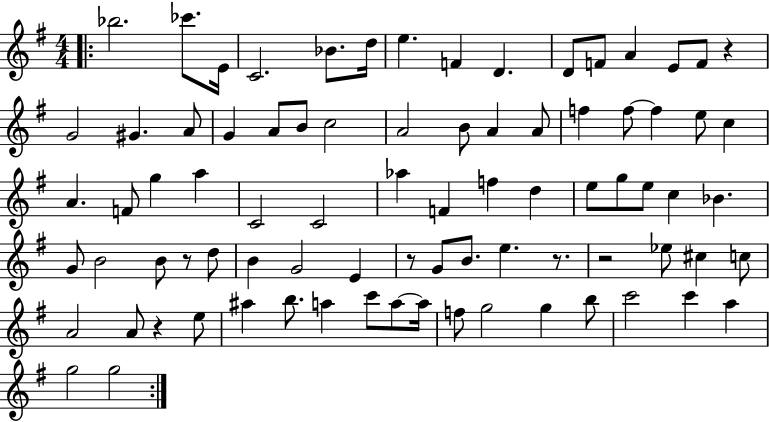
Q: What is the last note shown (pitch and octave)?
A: G5